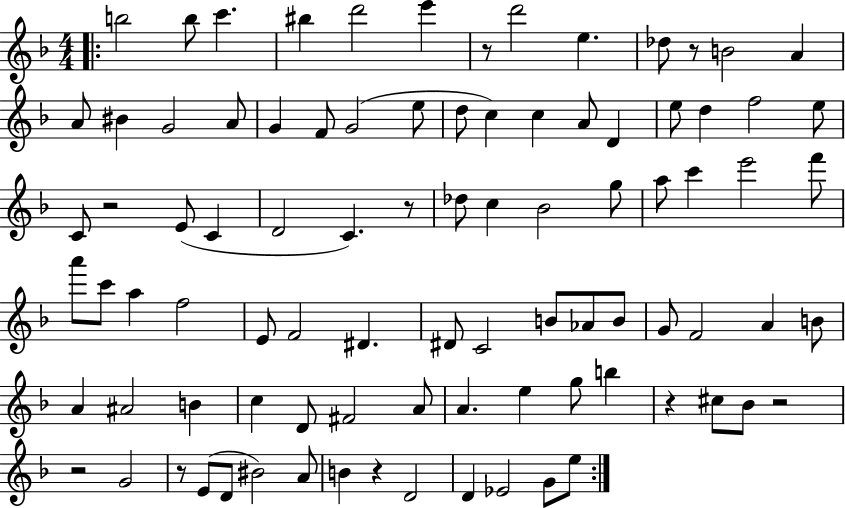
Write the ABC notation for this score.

X:1
T:
M:4/4
L:1/8
K:F
|: =b4 =b c'3 | ^b2 d'4 e'2 | z d'4 e3 | _d z =B4 A2 |
A ^B2 G4 A | G2 F (G4 e | d c2) c2 A D2 | e d2 f4 e |
C z4 (E C2 | D4 C3) z | _d c2 B4 g | a c'2 e'4 f' |
a' c' a2 f4 | E F4 ^D3 | ^D C4 =B _A =B | G F4 A2 =B |
A2 ^A4 =B2 | c2 D ^F4 A | A3 e2 g =b2 | z2 ^c B z4 |
z4 G4 | z (E D ^B4) A | =B2 z2 D4 | D2 _E4 G =e :|